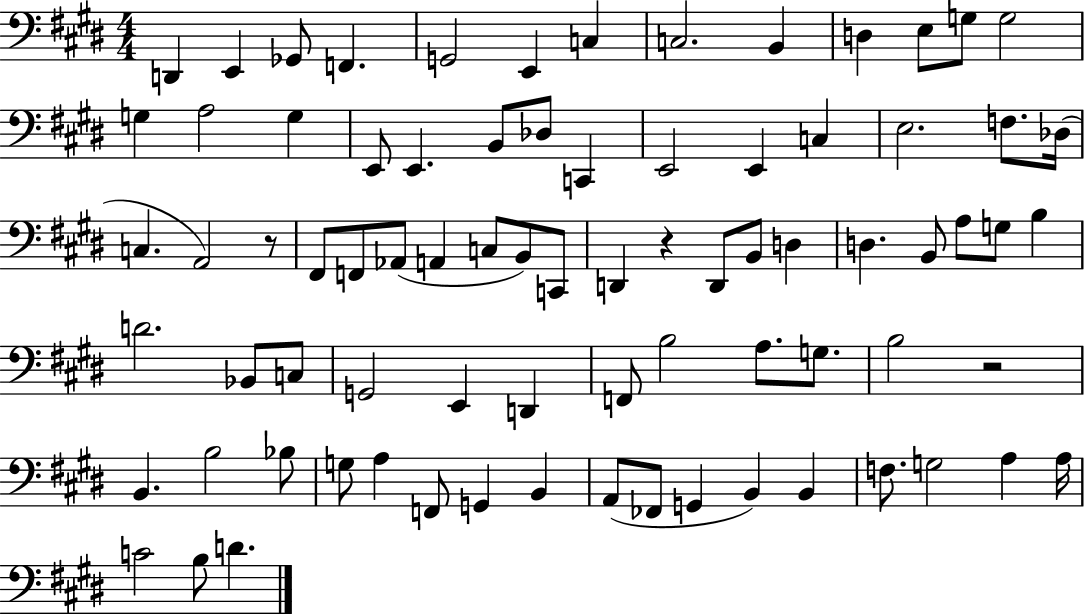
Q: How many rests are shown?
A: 3